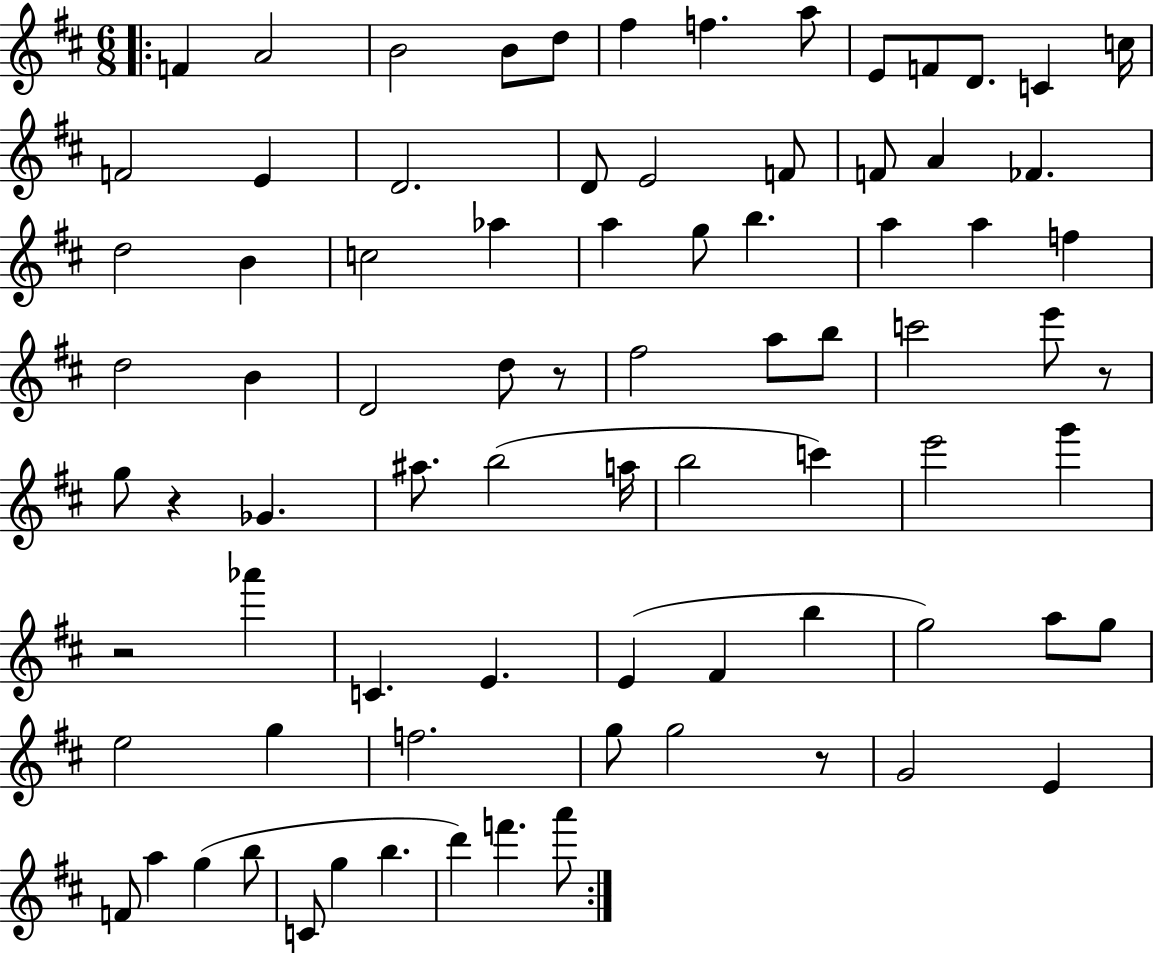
X:1
T:
M:6/8
L:1/8
K:D
|: =F2 A4 | B4 B d | f2 =f3 a | E =F D3/2 =C2 =c/2 |
=F4 E2 | D6 | D E4 =F | =F A2 _F3 |
d4 B2 | =c4 _a2 | a2 g b3 | a2 a2 =f2 |
d4 B2 | D4 d z | f4 a b | =c'4 e' z |
g z2 _G3 | ^a3/2 (b4 =a/2 | b4 =c'2) | e'4 g'2 |
z4 _a'2 | =C3 E3 | (E2 F2 b2 | g4) a g |
e4 g2 | =f6 | g g4 z | G4 E2 |
=F a2 (g2 b | =C g2 b3 | d'2) =f'3 a' :|